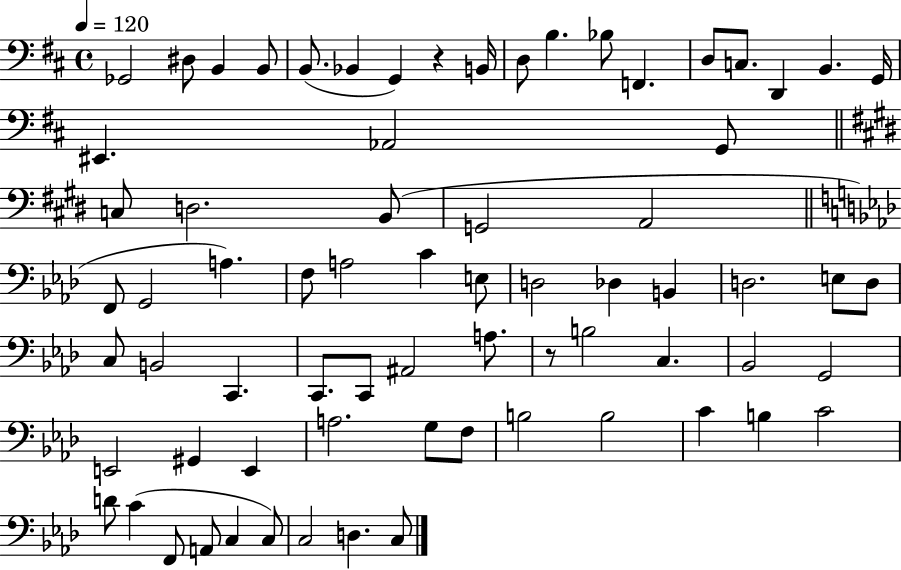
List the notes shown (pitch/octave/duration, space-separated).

Gb2/h D#3/e B2/q B2/e B2/e. Bb2/q G2/q R/q B2/s D3/e B3/q. Bb3/e F2/q. D3/e C3/e. D2/q B2/q. G2/s E#2/q. Ab2/h G2/e C3/e D3/h. B2/e G2/h A2/h F2/e G2/h A3/q. F3/e A3/h C4/q E3/e D3/h Db3/q B2/q D3/h. E3/e D3/e C3/e B2/h C2/q. C2/e. C2/e A#2/h A3/e. R/e B3/h C3/q. Bb2/h G2/h E2/h G#2/q E2/q A3/h. G3/e F3/e B3/h B3/h C4/q B3/q C4/h D4/e C4/q F2/e A2/e C3/q C3/e C3/h D3/q. C3/e